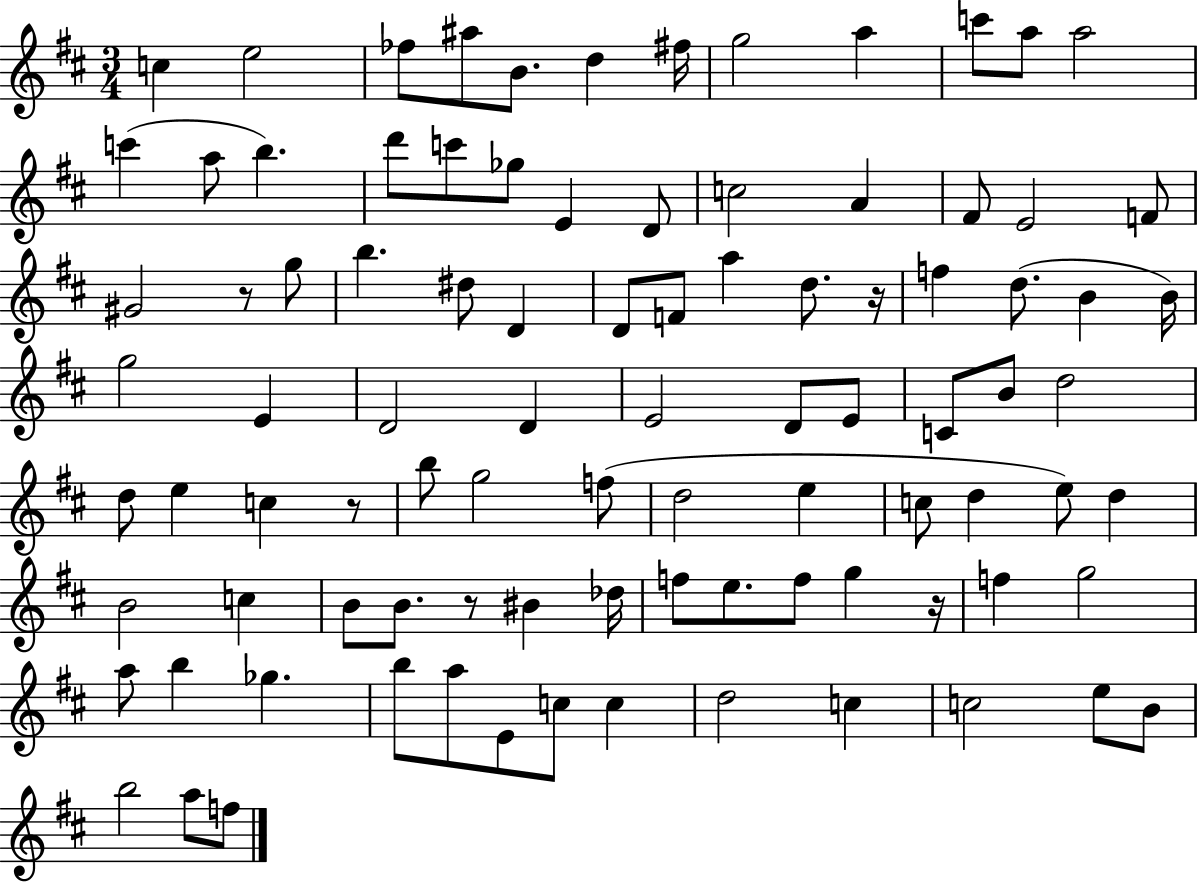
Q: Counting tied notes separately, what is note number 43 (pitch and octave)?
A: E4